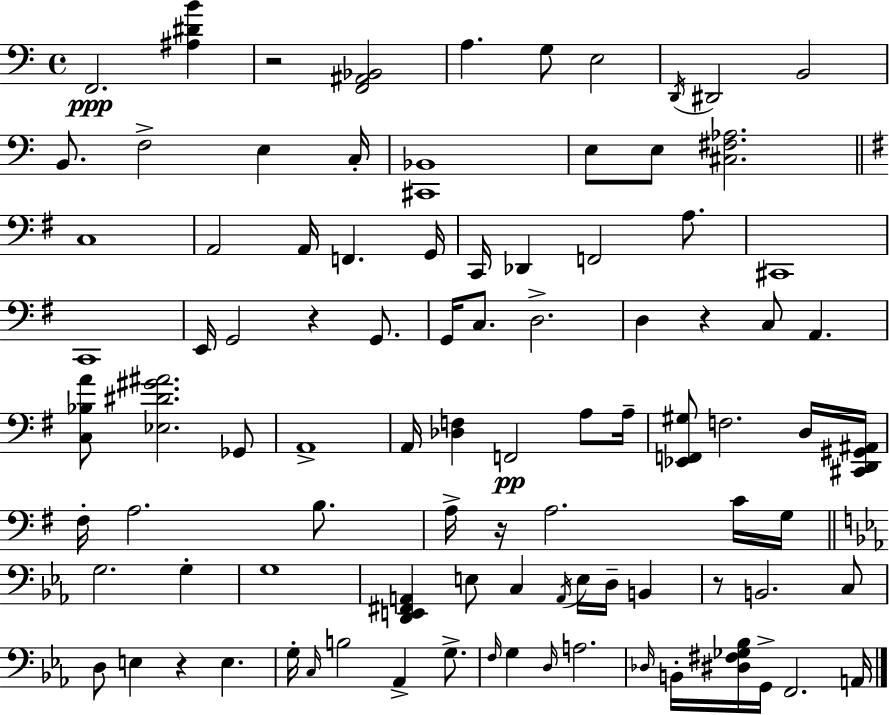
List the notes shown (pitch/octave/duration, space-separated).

F2/h. [A#3,D#4,B4]/q R/h [F2,A#2,Bb2]/h A3/q. G3/e E3/h {D2/s} D#2/h B2/h B2/e. F3/h E3/q C3/s [C#2,Bb2]/w E3/e E3/e [C#3,F#3,Ab3]/h. C3/w A2/h A2/s F2/q. G2/s C2/s Db2/q F2/h A3/e. C#2/w C2/w E2/s G2/h R/q G2/e. G2/s C3/e. D3/h. D3/q R/q C3/e A2/q. [C3,Bb3,A4]/e [Eb3,D#4,G#4,A#4]/h. Gb2/e A2/w A2/s [Db3,F3]/q F2/h A3/e A3/s [Eb2,F2,G#3]/e F3/h. D3/s [C#2,D2,G#2,A#2]/s F#3/s A3/h. B3/e. A3/s R/s A3/h. C4/s G3/s G3/h. G3/q G3/w [D2,E2,F#2,A2]/q E3/e C3/q {A2/s} E3/s D3/s B2/q R/e B2/h. C3/e D3/e E3/q R/q E3/q. G3/s {C3/s} B3/h Ab2/q G3/e. {F3/s} G3/q {D3/s} A3/h. {Db3/s} B2/s [D#3,F#3,Gb3,Bb3]/s G2/s F2/h. A2/s